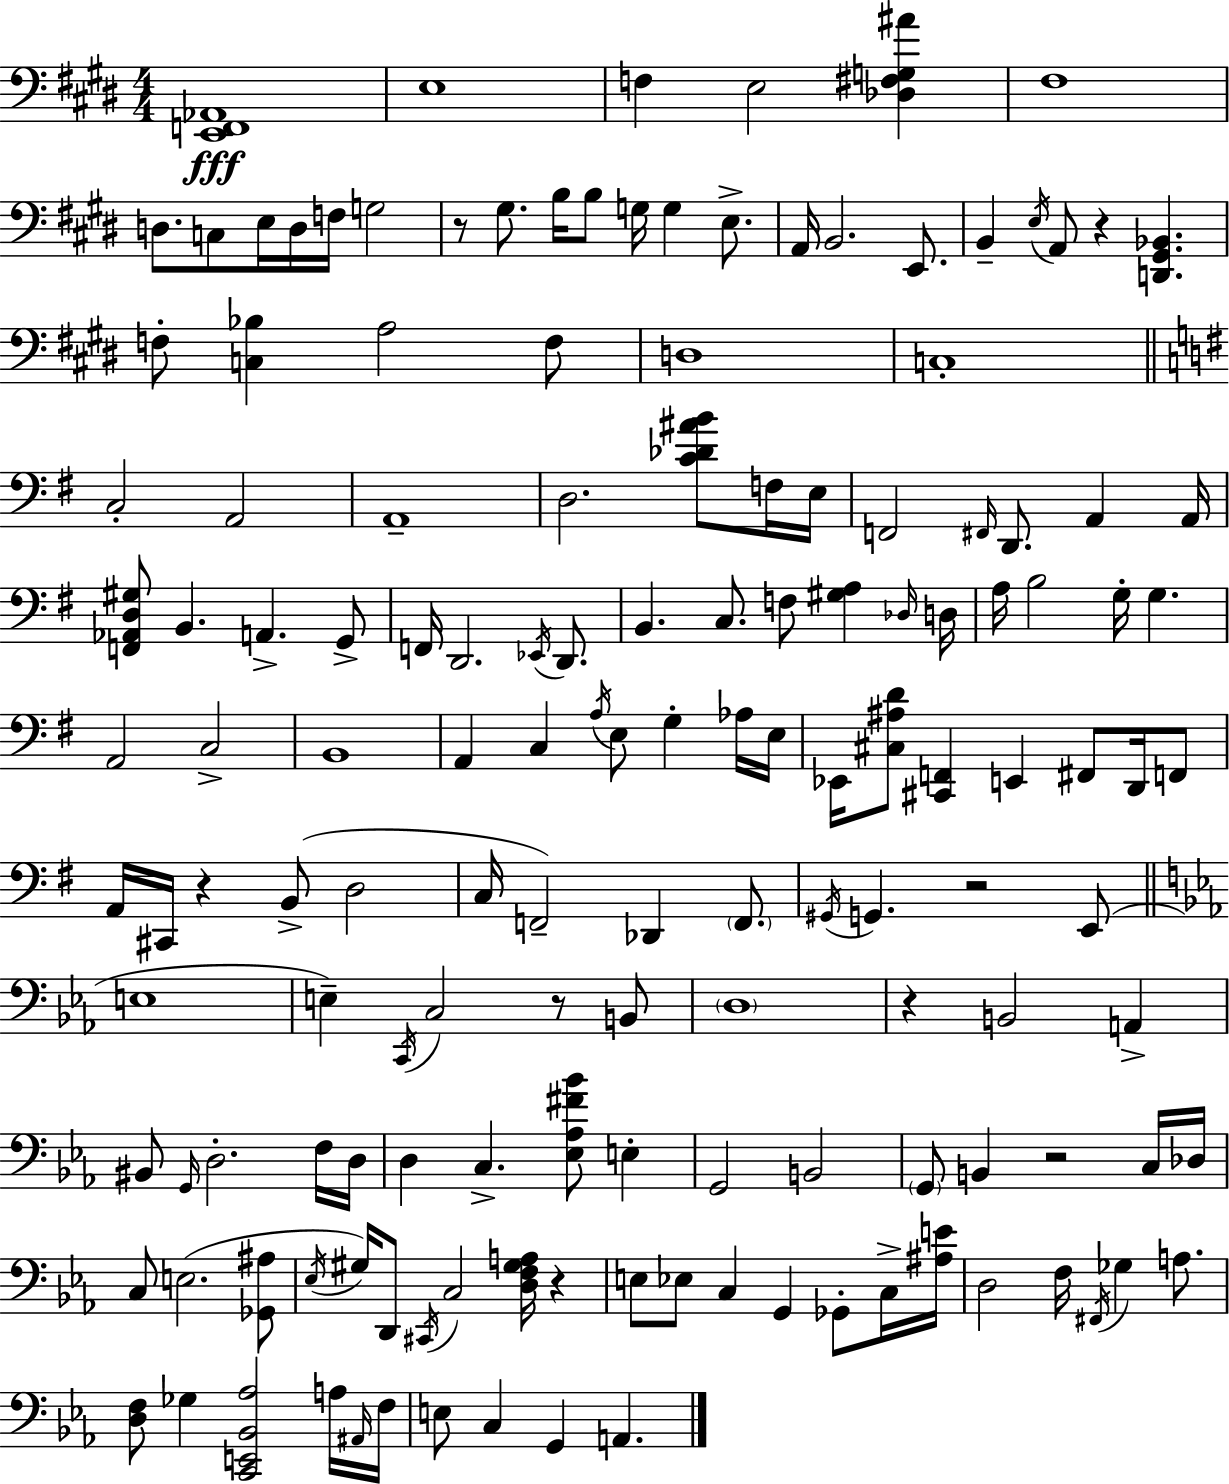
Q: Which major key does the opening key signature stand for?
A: E major